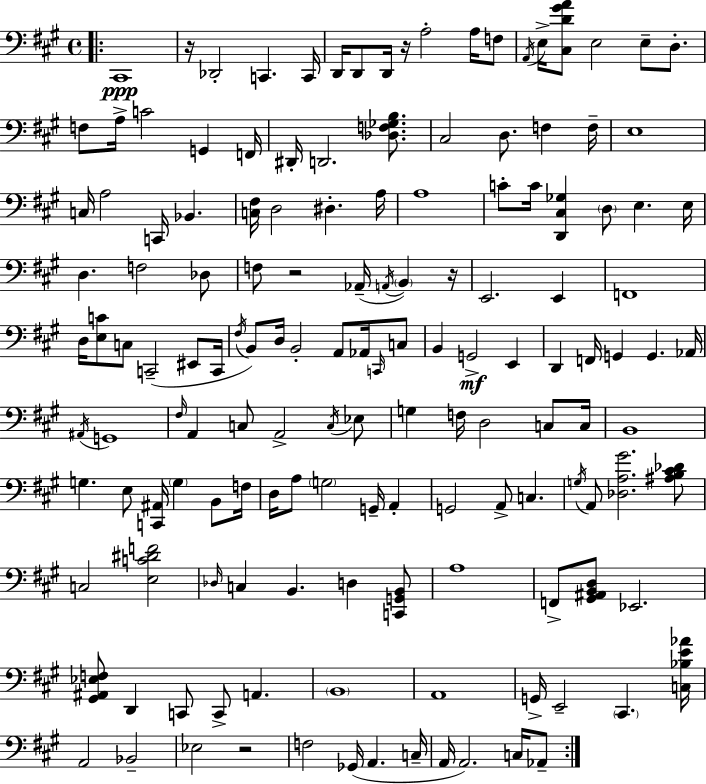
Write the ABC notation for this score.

X:1
T:
M:C
L:1/8
K:A clef=bass
|: !ppp!C,,8 | z/2 ._D,,4 =C,,3 =C,,/2 | D,,/2 D,, D,,/2 z/2 .A,4 A,/2 =F, | {/A,,/2} !accent!E,/2 [C,DGA] E,4 !tenuto!E, .D,3/2 |
=F, !accent!A,/2 =C4 =G,,2 =F,,/2 | .^D,,/2 =D,,6 [_D,=F,_G,B,]3/2 | C,4 D,3/2 =F,2 !tenuto!=F,/2 | E,8 |
=C,/2 A,4 =C,,/2 _B,,3 | [=C,F,]/2 D,4 .^D,3 A,/2 | A,8 | .=C =C/2 [D,,^C,_G,]2 D, E,3 E,/2 |
D,3 =F,4 _D, | =F, z4 (!tenuto!_A,,/2 {/=A,,/2} B,,2) z/2 | E,,6 E,,2 | =F,,8 |
D,/2 [E,=C] =C, (!tenuto!=C,,4 ^E,, =C,,/2 | {/F,/2} B,,) D,/2 .B,,4 A,, _A,,/2 {=C,,/2} =C, | B,,2 !mf!!accent!=G,,4 E,,2 | D,,2 =F,,/2 =G,,2 =G,,3 _A,,/2 |
{/^A,,/2} =G,,8 | {F,/2} A,,2 =C, !accent!A,,4 {/=C,/2} _E, | =G,2 =F,/2 D,4 =C, =C,/2 | B,,8 |
=G,3 E, [=C,,^A,,]/2 =G,2 B,, =F,/2 | D,/2 A, =G,4 !tenuto!=G,,/2 .A,,2 | =G,,4 !accent!A,, =C,3 | {/=G,/2} A,, [_D,A,^G]6 [^A,B,C_D] |
=C,4 [E,=C^D=F]4 | {_D,/2} =C,2 B,,3 =D,2 [=C,,=G,,B,,] | A,8 | !accent!=F,, [G,,^A,,B,,D,] _E,,6 |
[G,,^A,,_E,=F,] D,,2 =C,, !accent!=C,, =A,,3 | B,,8 | A,,8 | !accent!=G,,/2 !tenuto!E,,4 C,,3 [=C,_B,E_A]/2 |
A,,4 !tenuto!_B,,4 | _E,4 z4 | =F,4 (_G,,/2 A,,3 !tenuto!=C,/2 | A,,/2 A,,6) =C,/2 !tenuto!_A,, :|